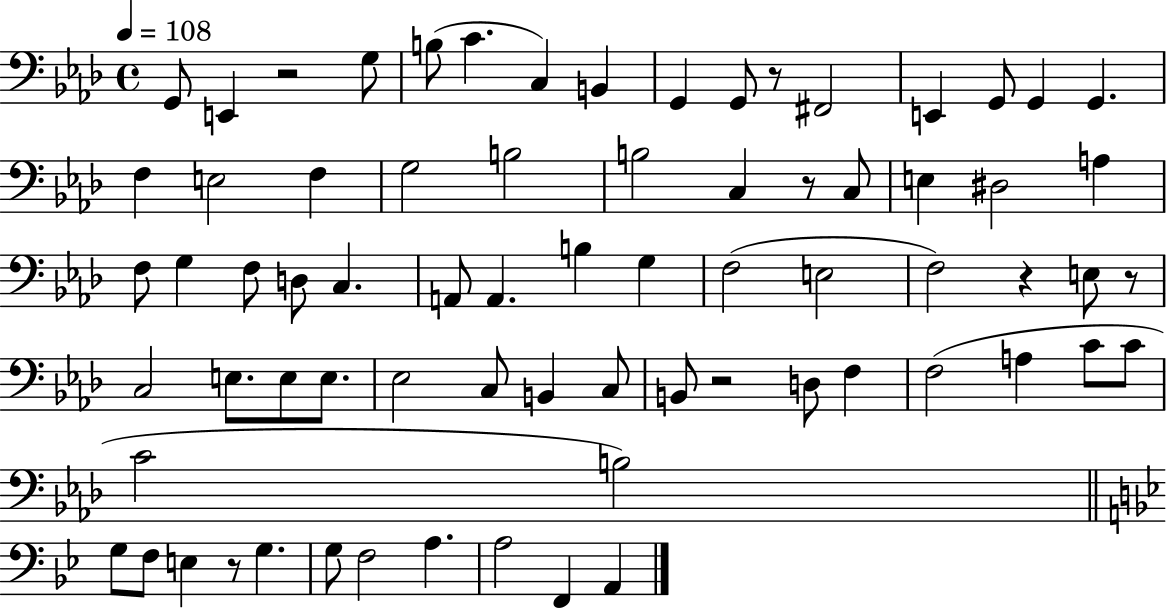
{
  \clef bass
  \time 4/4
  \defaultTimeSignature
  \key aes \major
  \tempo 4 = 108
  g,8 e,4 r2 g8 | b8( c'4. c4) b,4 | g,4 g,8 r8 fis,2 | e,4 g,8 g,4 g,4. | \break f4 e2 f4 | g2 b2 | b2 c4 r8 c8 | e4 dis2 a4 | \break f8 g4 f8 d8 c4. | a,8 a,4. b4 g4 | f2( e2 | f2) r4 e8 r8 | \break c2 e8. e8 e8. | ees2 c8 b,4 c8 | b,8 r2 d8 f4 | f2( a4 c'8 c'8 | \break c'2 b2) | \bar "||" \break \key bes \major g8 f8 e4 r8 g4. | g8 f2 a4. | a2 f,4 a,4 | \bar "|."
}